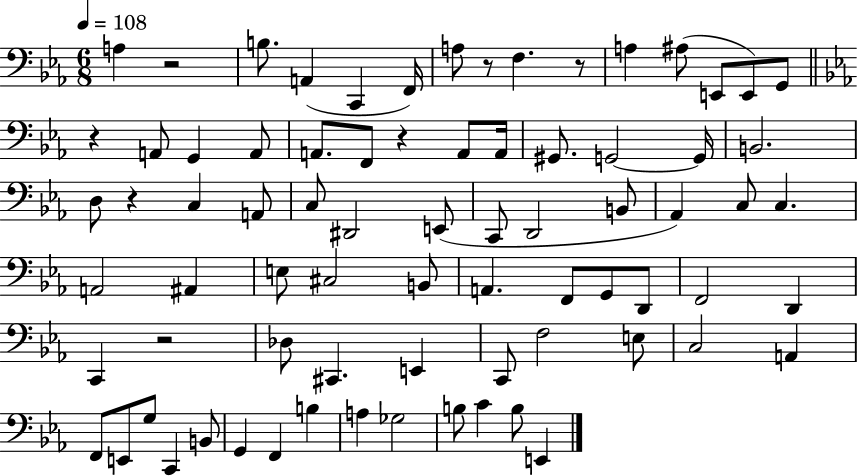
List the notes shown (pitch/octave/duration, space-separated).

A3/q R/h B3/e. A2/q C2/q F2/s A3/e R/e F3/q. R/e A3/q A#3/e E2/e E2/e G2/e R/q A2/e G2/q A2/e A2/e. F2/e R/q A2/e A2/s G#2/e. G2/h G2/s B2/h. D3/e R/q C3/q A2/e C3/e D#2/h E2/e C2/e D2/h B2/e Ab2/q C3/e C3/q. A2/h A#2/q E3/e C#3/h B2/e A2/q. F2/e G2/e D2/e F2/h D2/q C2/q R/h Db3/e C#2/q. E2/q C2/e F3/h E3/e C3/h A2/q F2/e E2/e G3/e C2/q B2/e G2/q F2/q B3/q A3/q Gb3/h B3/e C4/q B3/e E2/q